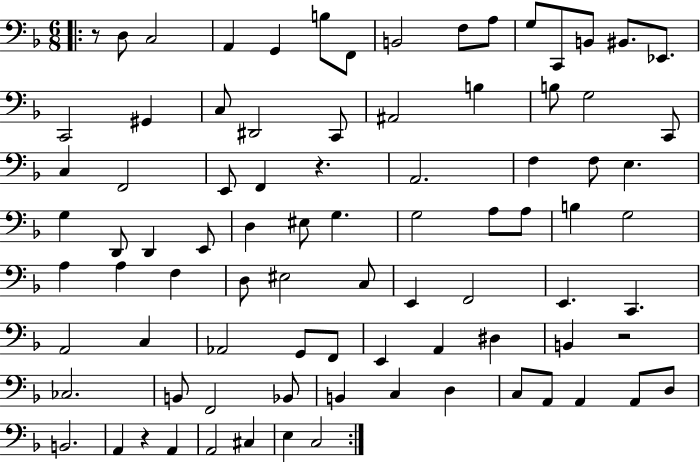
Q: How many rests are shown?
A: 4